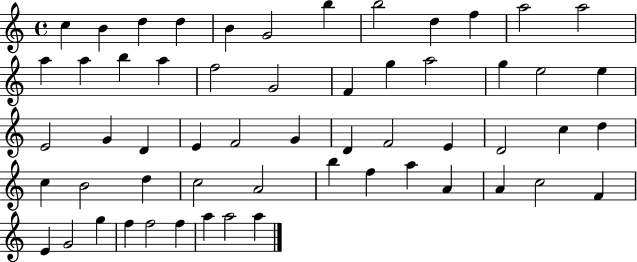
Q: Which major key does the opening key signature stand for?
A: C major